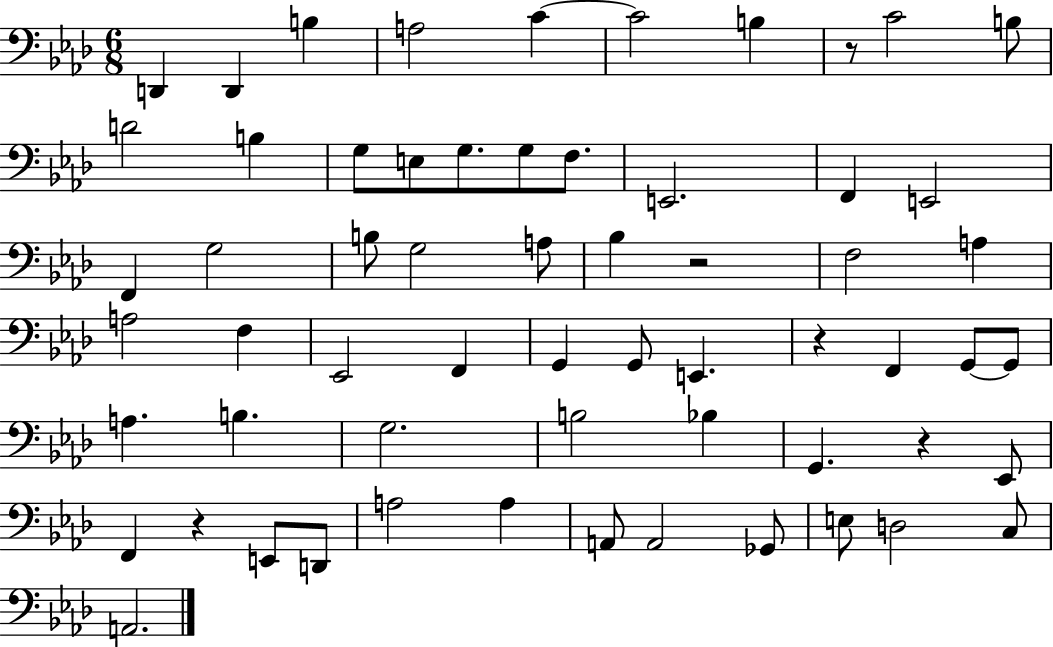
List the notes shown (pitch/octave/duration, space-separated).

D2/q D2/q B3/q A3/h C4/q C4/h B3/q R/e C4/h B3/e D4/h B3/q G3/e E3/e G3/e. G3/e F3/e. E2/h. F2/q E2/h F2/q G3/h B3/e G3/h A3/e Bb3/q R/h F3/h A3/q A3/h F3/q Eb2/h F2/q G2/q G2/e E2/q. R/q F2/q G2/e G2/e A3/q. B3/q. G3/h. B3/h Bb3/q G2/q. R/q Eb2/e F2/q R/q E2/e D2/e A3/h A3/q A2/e A2/h Gb2/e E3/e D3/h C3/e A2/h.